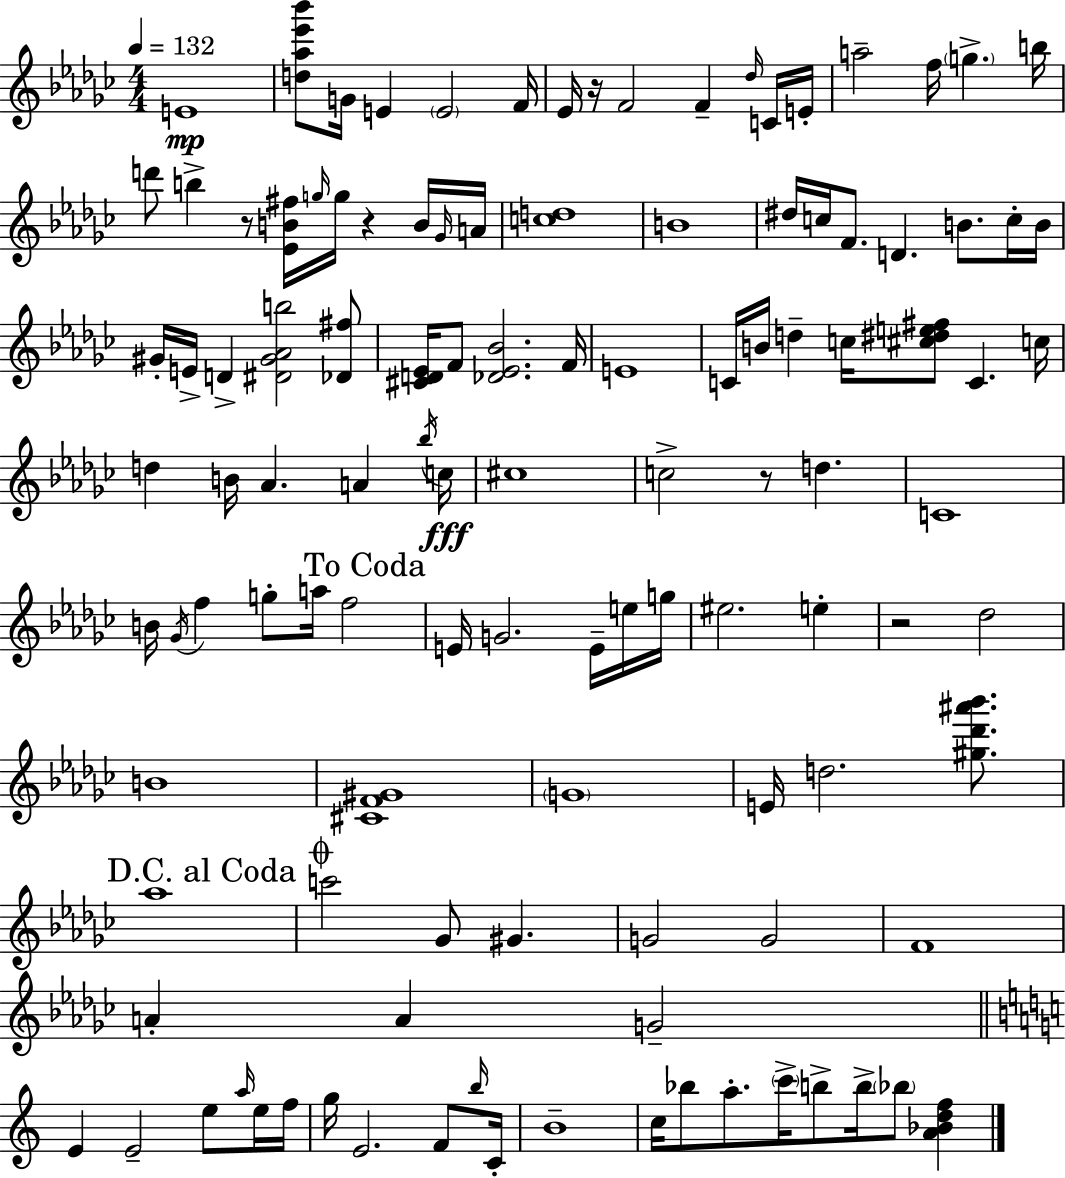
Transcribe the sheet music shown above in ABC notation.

X:1
T:
M:4/4
L:1/8
Q:1/4=132
K:Ebm
!mp!=E8 | [=dae'b'] =G/2 =E2 =E4 F/2 | E/2 z/2 F4 !tenuto!F2 {d/2} =C/2 .=E/2 | !tenuto!=a4 f/2 !accent!=g3 =b/2 |
=d' !accent!=b2 z [E=B^f]/2 {=g/2} =g/2 z2 =B/2 {_G/2} =A/2 | [=c=d]8 | =B8 | ^d/2 =c/2 F3/2 =D3 =B3/2 .=c/2 =B/2 |
.^G/2 !accent!=E/2 !accent!=D2 [^D^GA=b]4 [_D^f] | [^C=DE]/2 F [_DEB]6 F/2 | =E8 | =C/2 =B/2 !tenuto!=d2 =c/2 [^c^d=e^f] =C3 =c/2 |
=d2 =B/2 A3 =A2 {/_b/2} !fff!=c/2 | ^c8 | !accent!=c4 z =d3 | =C8 |
=B/2 {/G/2} f2 .=g =a/2 f4 "^To Coda"| =E/2 =G6 !tenuto!=E/2 =e/2 =g/2 | ^e6 .=e2 | z4 d4 |
=B8 | [^CF^G]8 | =G8 | =E/2 =d6 [^g_d'^a'b']3/2 |
a8 "^D.C. al Coda"| !coda!=c'4 G ^G3 | =G4 =G4 | F8 |
.=A2 =A2 !tenuto!=G4 ||
K:Am
E2 !tenuto!E4 e {a/2} e/2 f/2 | g/2 E6 F {b/2} .C/2 | !tenuto!B8 | c/2 _b .a3/2 !accent!c'/2 !accent!=b !accent!=b/2 _b [A_Bdf]2 |]